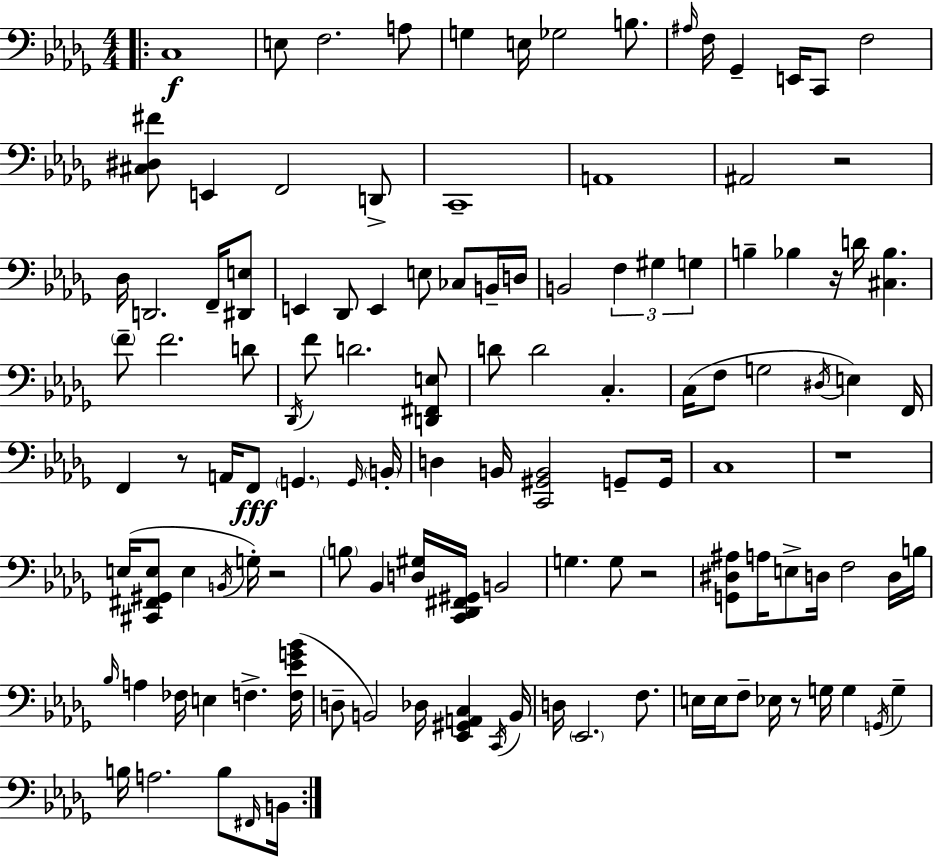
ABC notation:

X:1
T:
M:4/4
L:1/8
K:Bbm clef=bass
|: !f!C,8 | =E, F,6 =A, | =G,2 =E,/2 _G,4 =B,3/2 | {^A,/2} F,/2 !tenuto!G,,2 =E,,/2 C,, F,4 |
[^C,^D,^F] =E,,2 =F,,4 !accent!=D,, | !tenuto!C,,8 | =A,,8 | ^A,,4 z4 |
D,/2 =D,,6 !tenuto!F,,/2 [^D,,=E,] | =E,,2 D,, =E,,2 =E, _C, !tenuto!=B,,/2 =D,/2 | =B,,4 (3F,2 ^G,2 =G,2 | !tenuto!=B,2 _B,2 z/2 =D/2 [^C,_B,]3 |
!tenuto!F F6 =D | {/D,,/2} F =D6 [=D,,^F,,=E,] | =D =D4 .C,3 | (C,/2 F, =G,4 {/^D,/2} =E,2) F,,/2 |
F,,2 z =A,,/2 !fff!F,, =G,,3 {=G,,/2} .=B,,/2 | =D,2 =B,,/2 [C,,^G,,=B,,]4 !tenuto!=G,, =G,,/2 | C,8 | z8 |
(=E,/2 [^C,,^F,,^G,,=E,] =E,2 {/=B,,/2} .=G,/2) z4 | =B, _B,,2 [=D,^G,]/2 [C,,_D,,^F,,^G,,]/2 =B,,4 | =G,3 =G, z4 | [=G,,^D,^A,] =A,/2 !accent!=E, =D,/2 F,4 =D,/2 =B,/2 |
{B,/2} =A,2 _F,/2 =E,2 !accent!=F,3 ([=F,_E=GB]/2 | !tenuto!=D, =B,,4) _D,/2 [E,,^G,,=A,,C,]2 {/C,,/2} =B,,/2 | =D,/2 E,,6 F,3/2 | =E,/2 =E,/2 !tenuto!F, _E,/2 z =G,/2 =G,2 {/=G,,/2} !tenuto!=G,2 |
=B,/2 =A,6 =B, {^F,,/2} =B,,/2 :|